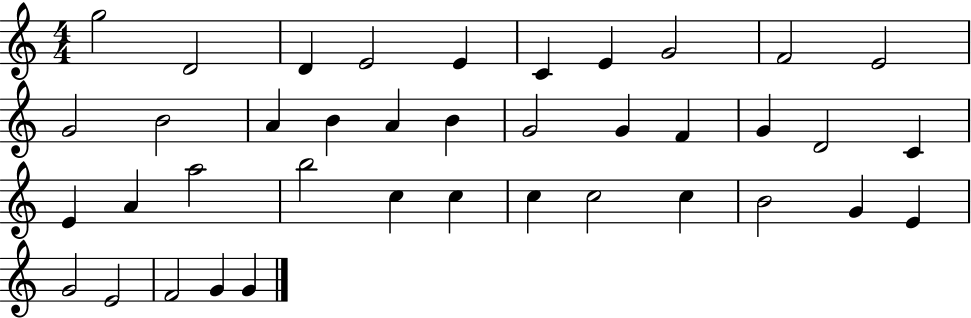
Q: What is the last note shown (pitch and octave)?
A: G4